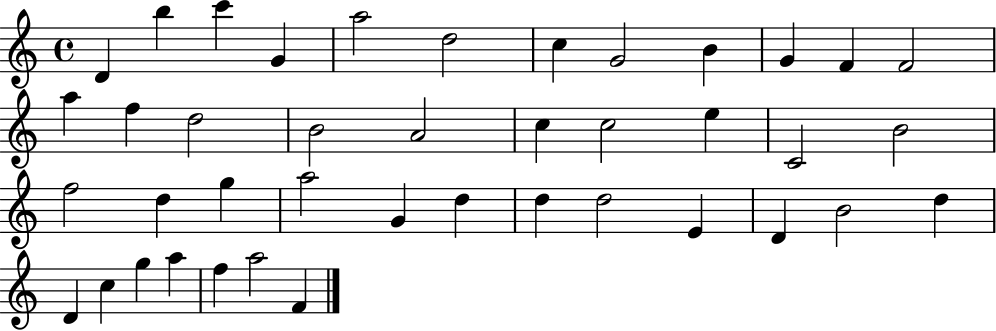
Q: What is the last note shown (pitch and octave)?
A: F4